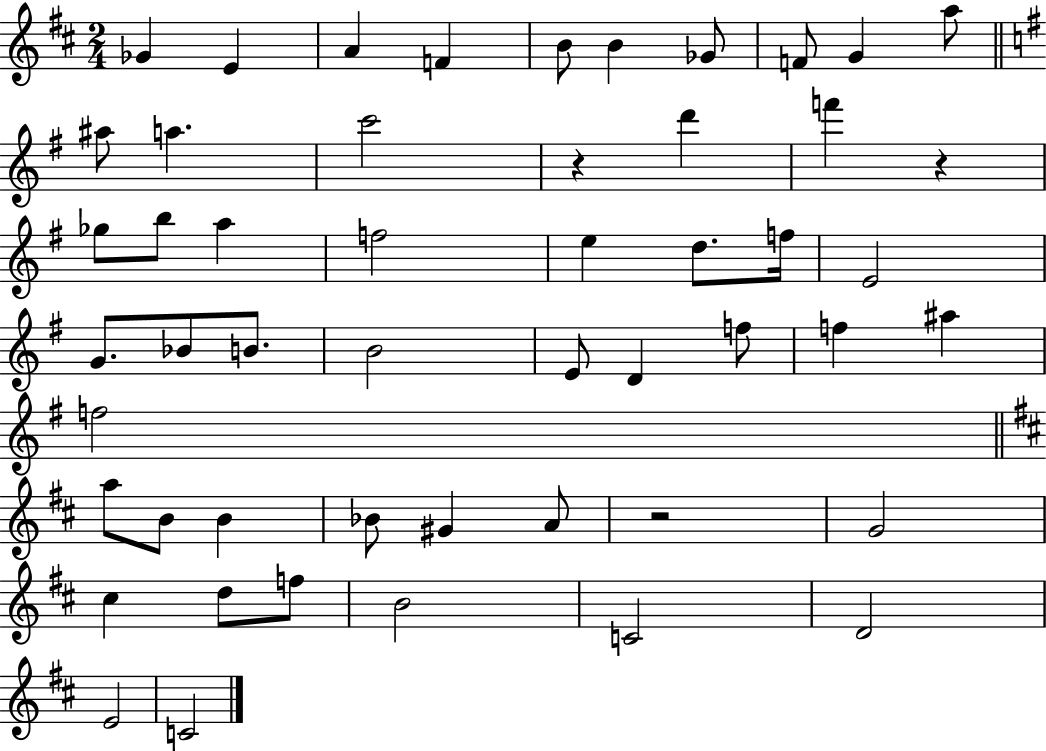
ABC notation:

X:1
T:
M:2/4
L:1/8
K:D
_G2 E2 | A2 =F2 | B B2 _G | =F G2 a ||
K:Em
^a =a3 | c'4 | z2 d'2 | =f'2 z2 |
_g b a2 | =f4 | e2 d3/2 =f/2 | E4 |
G3/2 _B =B3/2 | B4 | E D2 =f | =f2 ^a2 |
=f4 ||
K:D
a B B2 | _B ^G2 A | z4 | G4 |
c2 d =f | B4 | =C4 | D4 |
E4 | =C4 |]